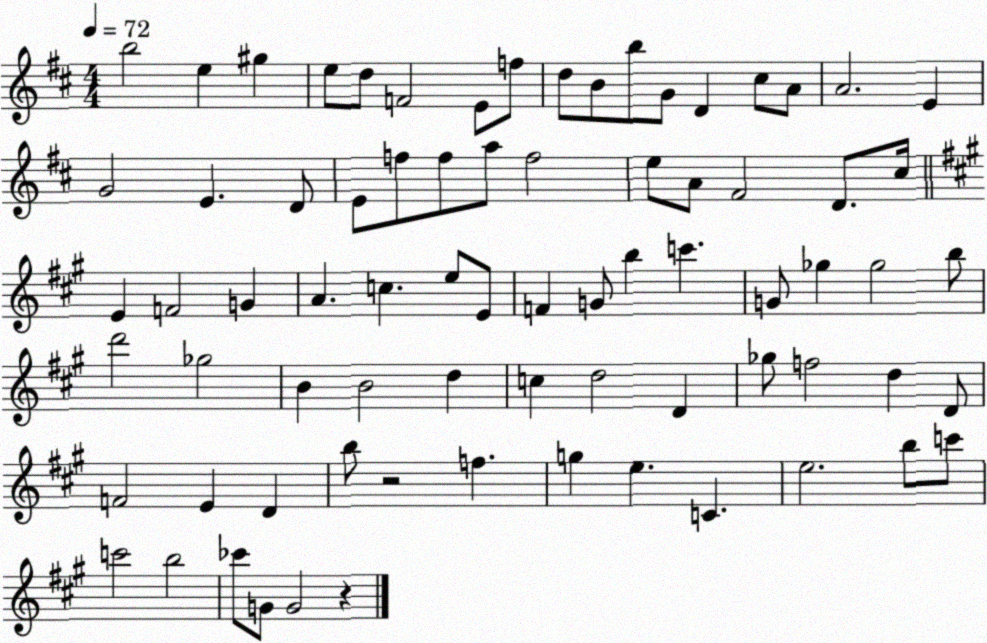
X:1
T:
M:4/4
L:1/8
Q:1/4=72
K:D
b4 e2 ^g2 | e d =F4 E =f | d B b G D2 c A | A6 E2 |
G4 E3 D | E =f =f a =f4 | e A F4 D3/2 c/2 ||
K:A
E2 =F4 =G2 | A3 =c3 e E | =F2 =G b2 =c'3 | =G _g2 _g4 b |
d'4 _g4 | B2 B4 d2 | =c2 d4 D2 | _g =f4 d2 D |
=F4 E2 D2 | b z4 =f3 | =g2 e3 =C3 | e6 b =c' |
=c'4 b4 | _c' =G =G4 z2 |]